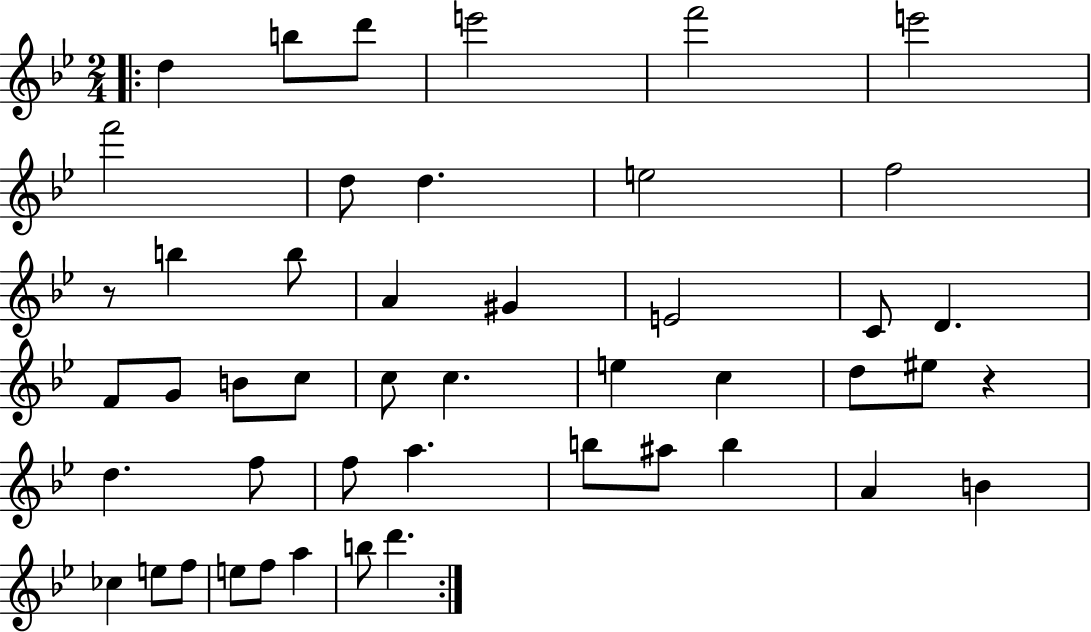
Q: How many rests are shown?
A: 2